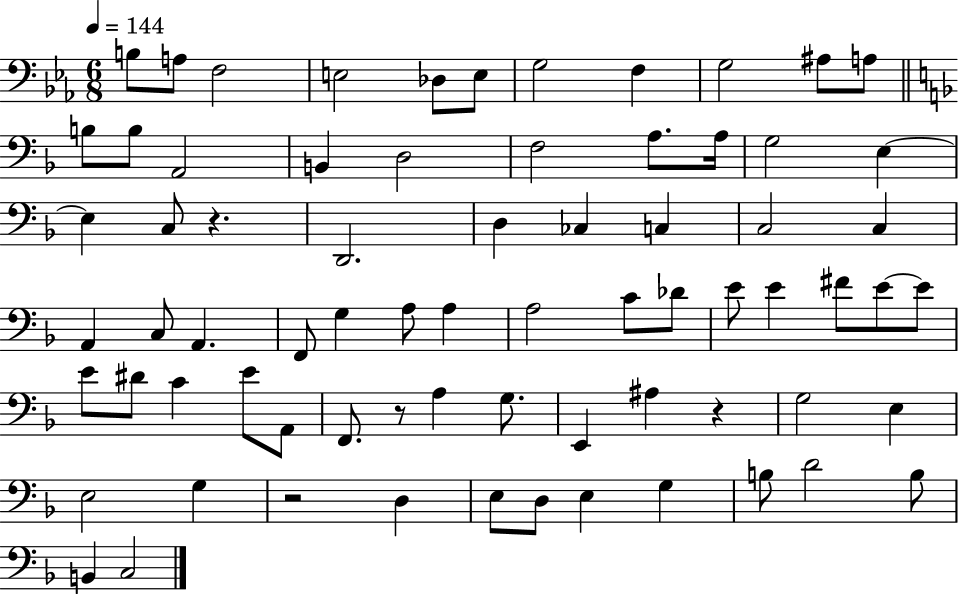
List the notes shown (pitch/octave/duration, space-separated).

B3/e A3/e F3/h E3/h Db3/e E3/e G3/h F3/q G3/h A#3/e A3/e B3/e B3/e A2/h B2/q D3/h F3/h A3/e. A3/s G3/h E3/q E3/q C3/e R/q. D2/h. D3/q Cb3/q C3/q C3/h C3/q A2/q C3/e A2/q. F2/e G3/q A3/e A3/q A3/h C4/e Db4/e E4/e E4/q F#4/e E4/e E4/e E4/e D#4/e C4/q E4/e A2/e F2/e. R/e A3/q G3/e. E2/q A#3/q R/q G3/h E3/q E3/h G3/q R/h D3/q E3/e D3/e E3/q G3/q B3/e D4/h B3/e B2/q C3/h